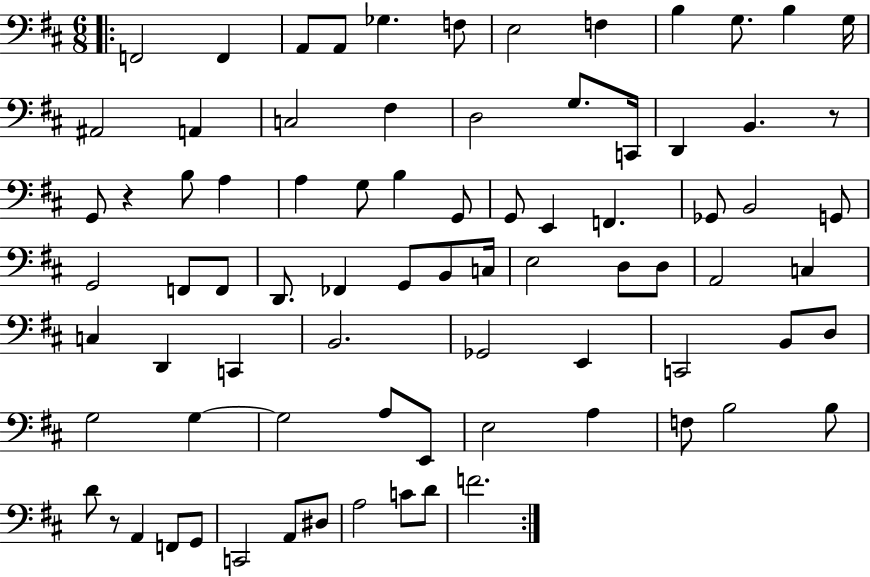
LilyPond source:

{
  \clef bass
  \numericTimeSignature
  \time 6/8
  \key d \major
  \repeat volta 2 { \bar ".|:" f,2 f,4 | a,8 a,8 ges4. f8 | e2 f4 | b4 g8. b4 g16 | \break ais,2 a,4 | c2 fis4 | d2 g8. c,16 | d,4 b,4. r8 | \break g,8 r4 b8 a4 | a4 g8 b4 g,8 | g,8 e,4 f,4. | ges,8 b,2 g,8 | \break g,2 f,8 f,8 | d,8. fes,4 g,8 b,8 c16 | e2 d8 d8 | a,2 c4 | \break c4 d,4 c,4 | b,2. | ges,2 e,4 | c,2 b,8 d8 | \break g2 g4~ | g2 a8 e,8 | e2 a4 | f8 b2 b8 | \break d'8 r8 a,4 f,8 g,8 | c,2 a,8 dis8 | a2 c'8 d'8 | f'2. | \break }
}